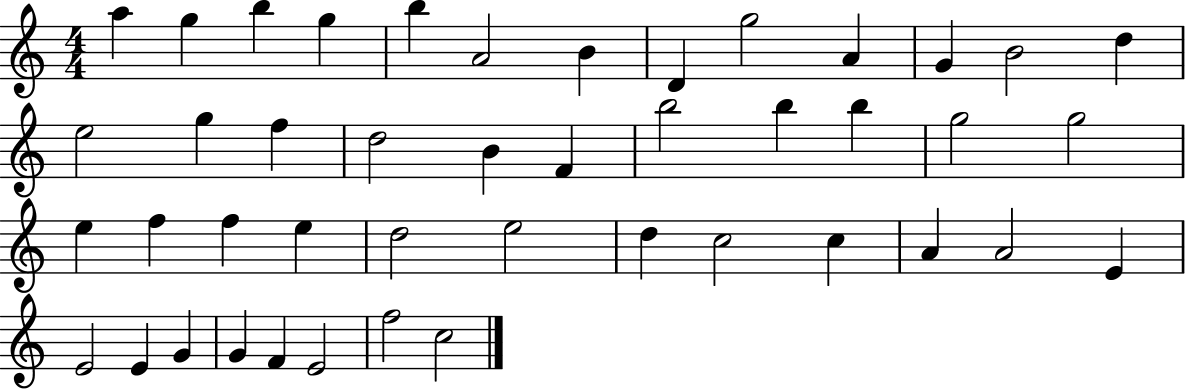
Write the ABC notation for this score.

X:1
T:
M:4/4
L:1/8
K:C
a2 g2 b2 g2 | b2 A4 B2 | D2 g4 A2 | G2 B4 d2 |
e4 g2 f2 | d4 B2 F2 | b4 b2 b2 | g4 g4 |
e2 f2 f2 e2 | d4 e4 | d2 c4 c2 | A2 A4 E2 |
E4 E2 G2 | G2 F2 E4 | f4 c4 |]